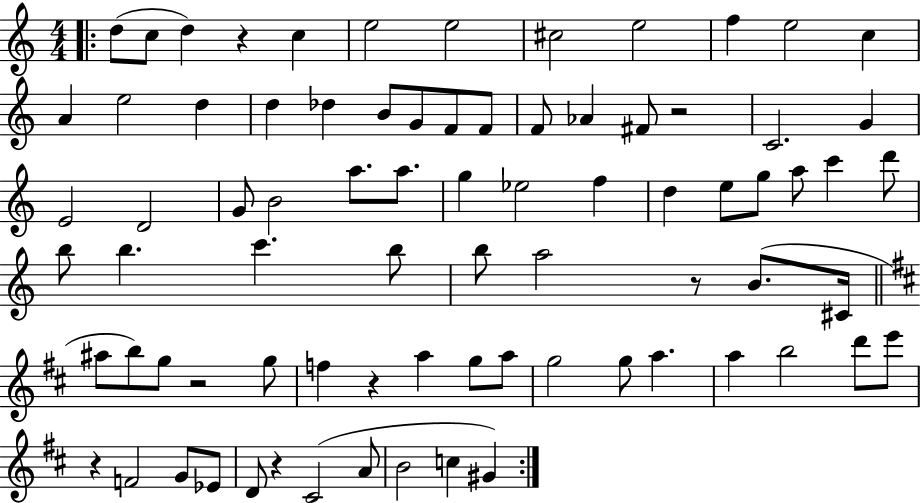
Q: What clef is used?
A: treble